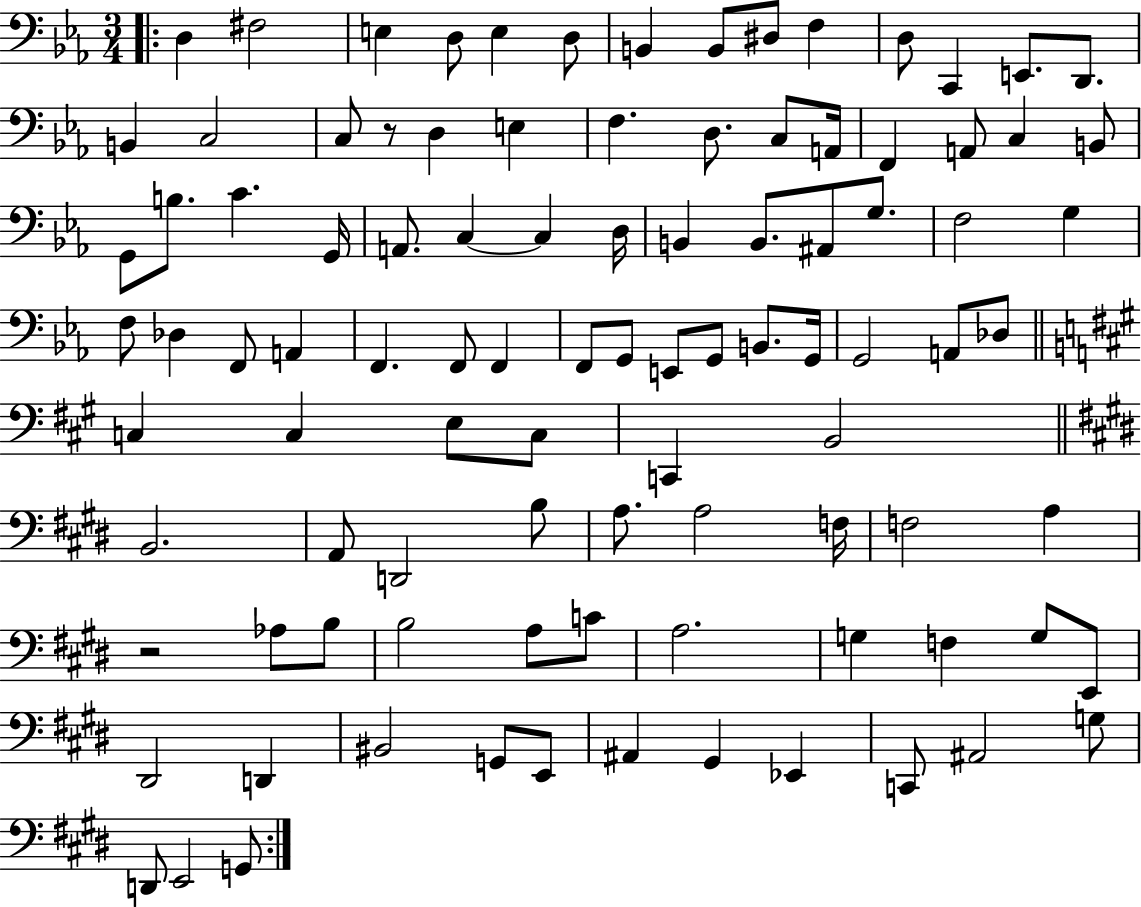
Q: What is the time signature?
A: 3/4